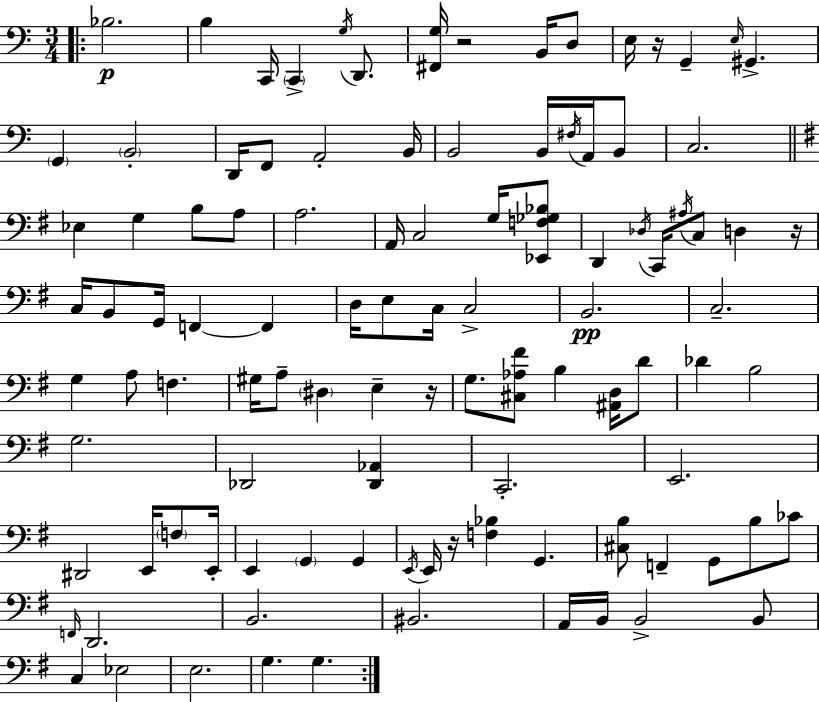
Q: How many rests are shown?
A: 5